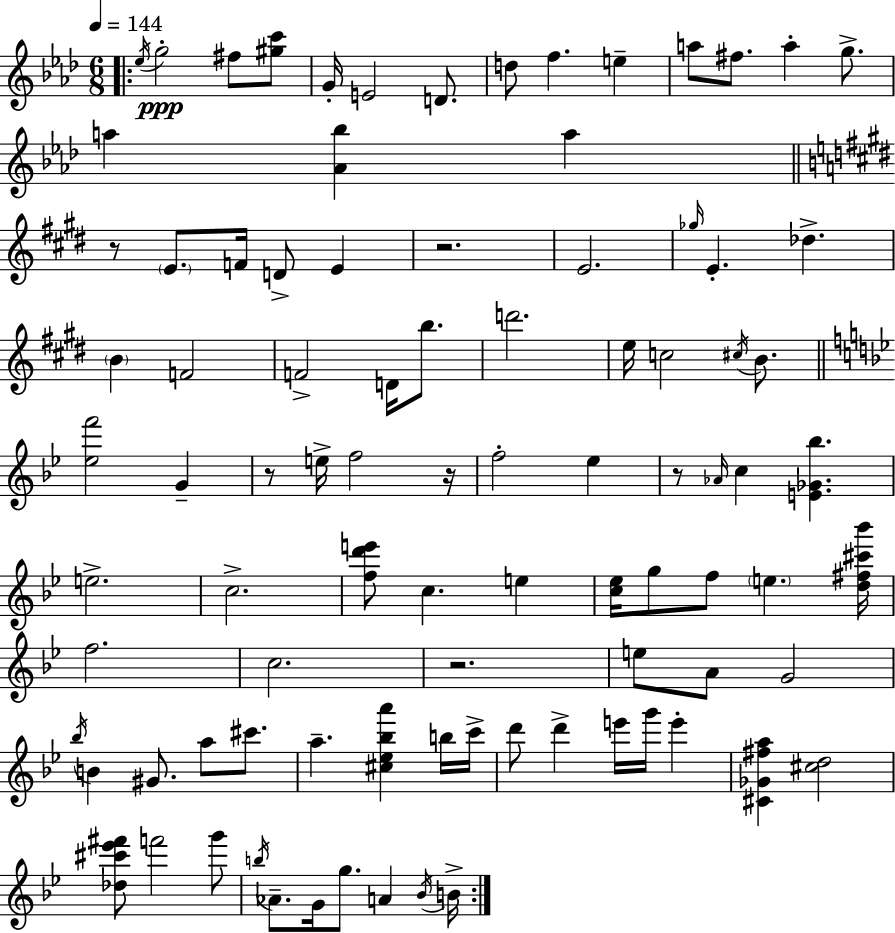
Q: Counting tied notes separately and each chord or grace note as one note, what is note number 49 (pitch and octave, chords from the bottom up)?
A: E5